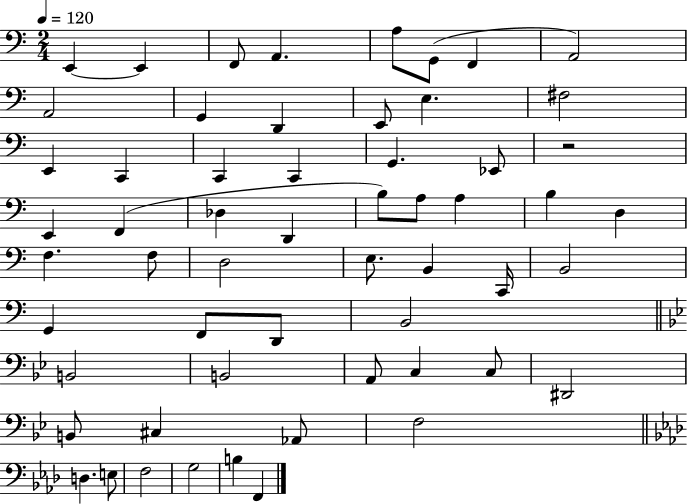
{
  \clef bass
  \numericTimeSignature
  \time 2/4
  \key c \major
  \tempo 4 = 120
  e,4~ e,4 | f,8 a,4. | a8 g,8( f,4 | a,2) | \break a,2 | g,4 d,4 | e,8 e4. | fis2 | \break e,4 c,4 | c,4 c,4 | g,4. ees,8 | r2 | \break e,4 f,4( | des4 d,4 | b8) a8 a4 | b4 d4 | \break f4. f8 | d2 | e8. b,4 c,16 | b,2 | \break g,4 f,8 d,8 | b,2 | \bar "||" \break \key bes \major b,2 | b,2 | a,8 c4 c8 | dis,2 | \break b,8 cis4 aes,8 | f2 | \bar "||" \break \key aes \major d4. e8 | f2 | g2 | b4 f,4 | \break \bar "|."
}